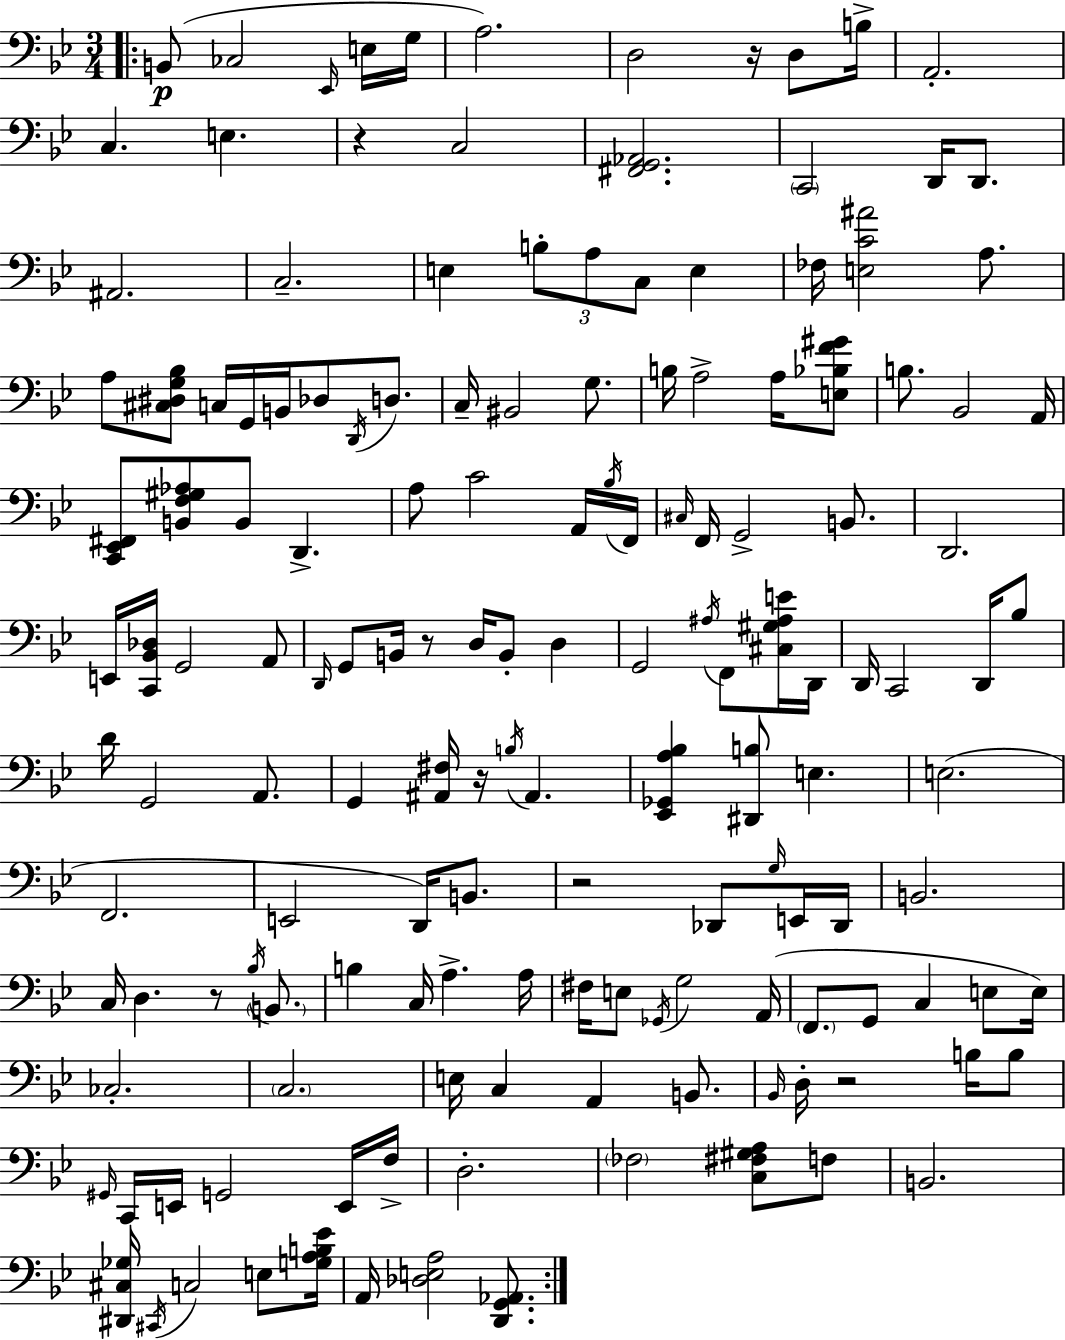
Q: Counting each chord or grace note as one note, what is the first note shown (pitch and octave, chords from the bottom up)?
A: B2